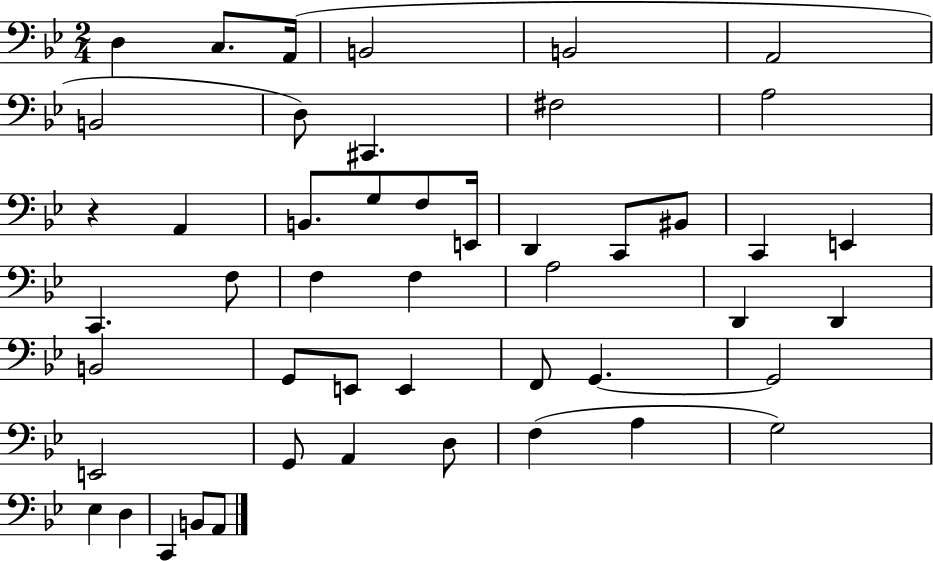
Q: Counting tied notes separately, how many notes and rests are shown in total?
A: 48